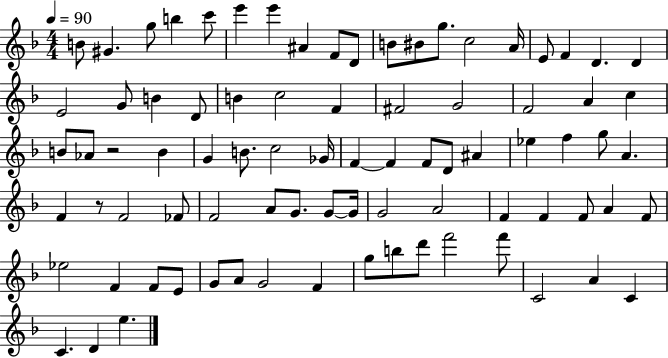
{
  \clef treble
  \numericTimeSignature
  \time 4/4
  \key f \major
  \tempo 4 = 90
  b'8 gis'4. g''8 b''4 c'''8 | e'''4 e'''4 ais'4 f'8 d'8 | b'8 bis'8 g''8. c''2 a'16 | e'8 f'4 d'4. d'4 | \break e'2 g'8 b'4 d'8 | b'4 c''2 f'4 | fis'2 g'2 | f'2 a'4 c''4 | \break b'8 aes'8 r2 b'4 | g'4 b'8. c''2 ges'16 | f'4~ f'4 f'8 d'8 ais'4 | ees''4 f''4 g''8 a'4. | \break f'4 r8 f'2 fes'8 | f'2 a'8 g'8. g'8~ g'16 | g'2 a'2 | f'4 f'4 f'8 a'4 f'8 | \break ees''2 f'4 f'8 e'8 | g'8 a'8 g'2 f'4 | g''8 b''8 d'''8 f'''2 f'''8 | c'2 a'4 c'4 | \break c'4. d'4 e''4. | \bar "|."
}